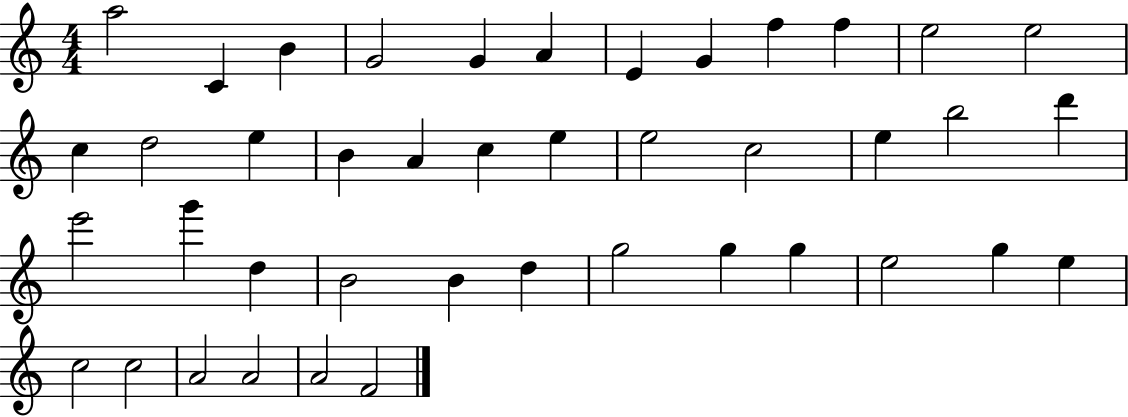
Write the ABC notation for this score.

X:1
T:
M:4/4
L:1/8
K:C
a4 C2 B2 | G4 G2 A2 | E2 G2 f2 f2 | e4 e4 |
c2 d4 e2 | B2 A2 c2 e2 | e4 c4 | e2 b4 d'2 |
e'4 g'2 d2 | B4 B2 d2 | g4 g2 g2 | e4 g2 e2 |
c4 c4 | A4 A4 | A4 F4 |]